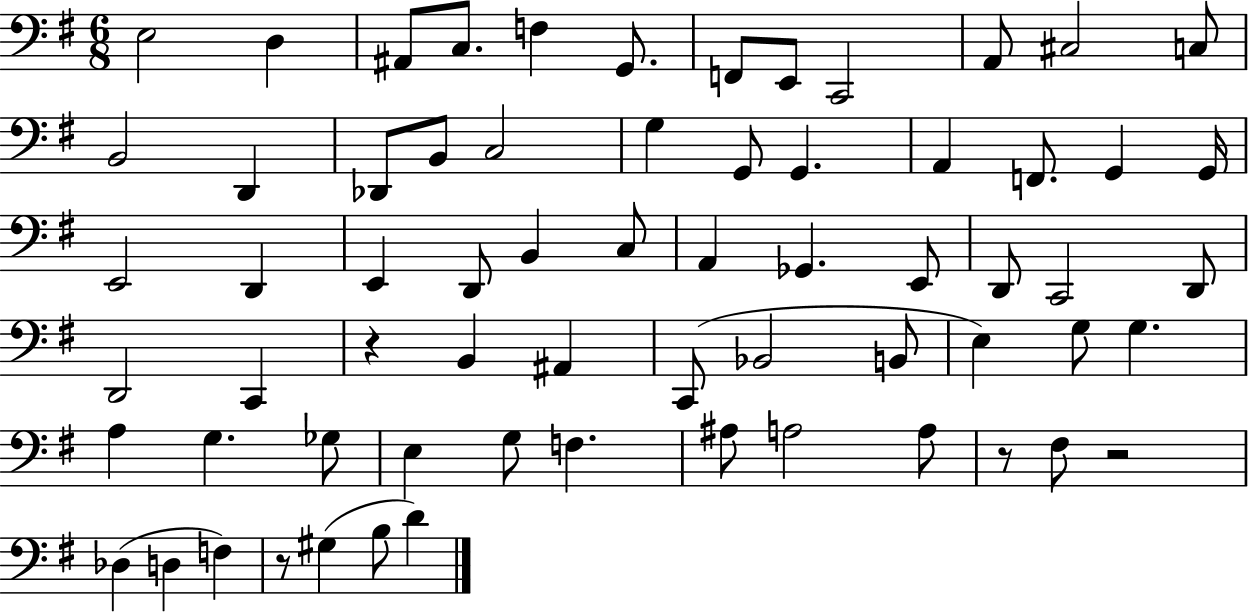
{
  \clef bass
  \numericTimeSignature
  \time 6/8
  \key g \major
  e2 d4 | ais,8 c8. f4 g,8. | f,8 e,8 c,2 | a,8 cis2 c8 | \break b,2 d,4 | des,8 b,8 c2 | g4 g,8 g,4. | a,4 f,8. g,4 g,16 | \break e,2 d,4 | e,4 d,8 b,4 c8 | a,4 ges,4. e,8 | d,8 c,2 d,8 | \break d,2 c,4 | r4 b,4 ais,4 | c,8( bes,2 b,8 | e4) g8 g4. | \break a4 g4. ges8 | e4 g8 f4. | ais8 a2 a8 | r8 fis8 r2 | \break des4( d4 f4) | r8 gis4( b8 d'4) | \bar "|."
}